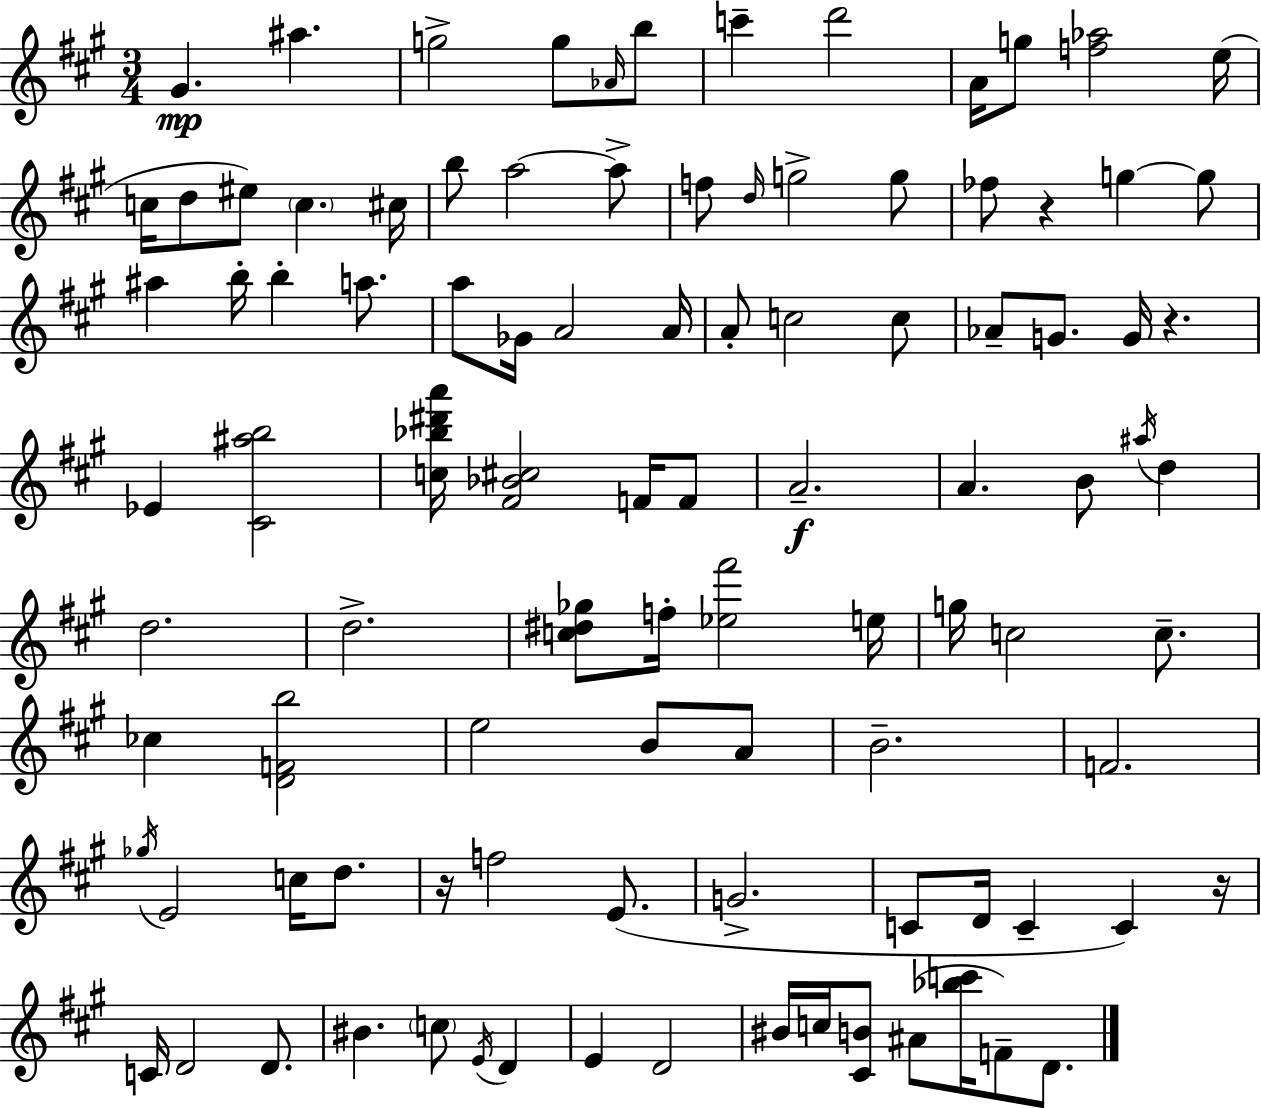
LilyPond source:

{
  \clef treble
  \numericTimeSignature
  \time 3/4
  \key a \major
  gis'4.\mp ais''4. | g''2-> g''8 \grace { aes'16 } b''8 | c'''4-- d'''2 | a'16 g''8 <f'' aes''>2 e''16( | \break c''16 d''8 eis''8) \parenthesize c''4. cis''16 | b''8 a''2~ a''8-> | f''8 \grace { d''16 } g''2-> g''8 | fes''8 r4 g''4~ g''8 | \break ais''4 b''16-. b''4-. a''8. | a''8 ges'16 a'2 a'16 | a'8-. c''2 c''8 | aes'8-- g'8. g'16 r4. | \break ees'4 <cis' ais'' b''>2 | <c'' bes'' dis''' a'''>16 <fis' bes' cis''>2 f'16 f'8 | a'2.--\f | a'4. b'8 \acciaccatura { ais''16 } d''4 | \break d''2. | d''2.-> | <c'' dis'' ges''>8 f''16-. <ees'' fis'''>2 e''16 | g''16 c''2 c''8.-- | \break ces''4 <d' f' b''>2 | e''2 b'8 a'8 | b'2.-- | f'2. | \break \acciaccatura { ges''16 } e'2 c''16 d''8. | r16 f''2 e'8.( | g'2.-> | c'8 d'16 c'4-- c'4) r16 | \break c'16 d'2 d'8. | bis'4. \parenthesize c''8 \acciaccatura { e'16 } d'4 | e'4 d'2 | bis'16 c''16 <cis' b'>8 ais'8( <bes'' c'''>16 f'8--) d'8. | \break \bar "|."
}